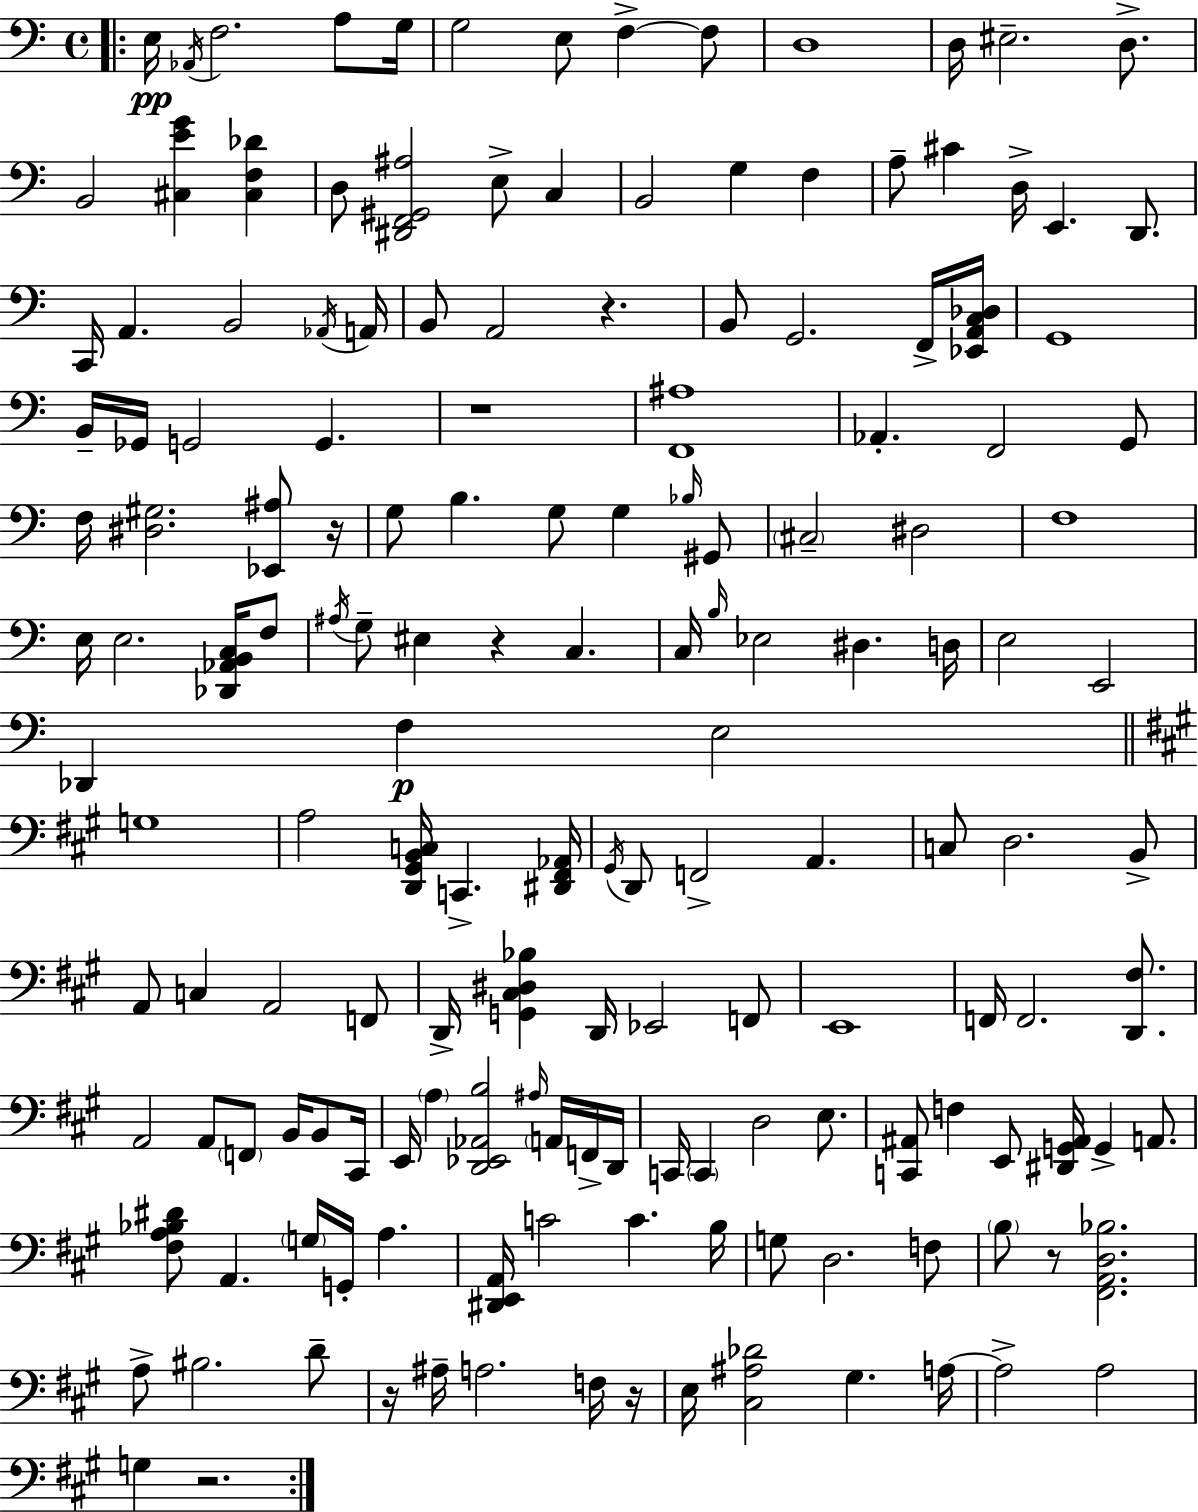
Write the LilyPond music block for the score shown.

{
  \clef bass
  \time 4/4
  \defaultTimeSignature
  \key c \major
  \repeat volta 2 { \bar ".|:" e16\pp \acciaccatura { aes,16 } f2. a8 g16 | g2 e8 f4->~ f8 | d1 | d16 eis2.-- d8.-> | \break b,2 <cis e' g'>4 <cis f des'>4 | d8 <dis, f, gis, ais>2 e8-> c4 | b,2 g4 f4 | a8-- cis'4 d16-> e,4. d,8. | \break c,16 a,4. b,2 \acciaccatura { aes,16 } a,16 | b,8 a,2 r4. | b,8 g,2. f,16-> <ees, a, c des>16 | g,1 | \break b,16-- ges,16 g,2 g,4. | r1 | <f, ais>1 | aes,4.-. f,2 g,8 | \break f16 <dis gis>2. <ees, ais>8 r16 | g8 b4. g8 g4 \grace { bes16 } gis,8 | \parenthesize cis2-- dis2 | f1 | \break e16 e2. <des, aes, b, c>16 f8 | \acciaccatura { ais16 } g8-- eis4 r4 c4. | c16 \grace { b16 } ees2 dis4. d16 | e2 e,2 | \break des,4 f4\p e2 | \bar "||" \break \key a \major g1 | a2 <d, gis, b, c>16 c,4.-> <dis, fis, aes,>16 | \acciaccatura { gis,16 } d,8 f,2-> a,4. | c8 d2. b,8-> | \break a,8 c4 a,2 f,8 | d,16-> <g, cis dis bes>4 d,16 ees,2 f,8 | e,1 | f,16 f,2. <d, fis>8. | \break a,2 a,8 \parenthesize f,8 b,16 b,8 cis,16 | e,16 \parenthesize a4 <d, ees, aes, b>2 \grace { ais16 } \parenthesize a,16 f,16-> d,16 | c,16 \parenthesize c,4 d2 e8. | <c, ais,>8 f4 e,8 <dis, g, ais,>16 g,4-> a,8. | \break <fis a bes dis'>8 a,4. \parenthesize g16 g,16-. a4. | <dis, e, a,>16 c'2 c'4. b16 | g8 d2. f8 | \parenthesize b8 r8 <fis, a, d bes>2. | \break a8-> bis2. d'8-- | r16 ais16-- a2. f16 r16 | e16 <cis ais des'>2 gis4. a16~ | a2-> a2 | \break g4 r2. | }
}